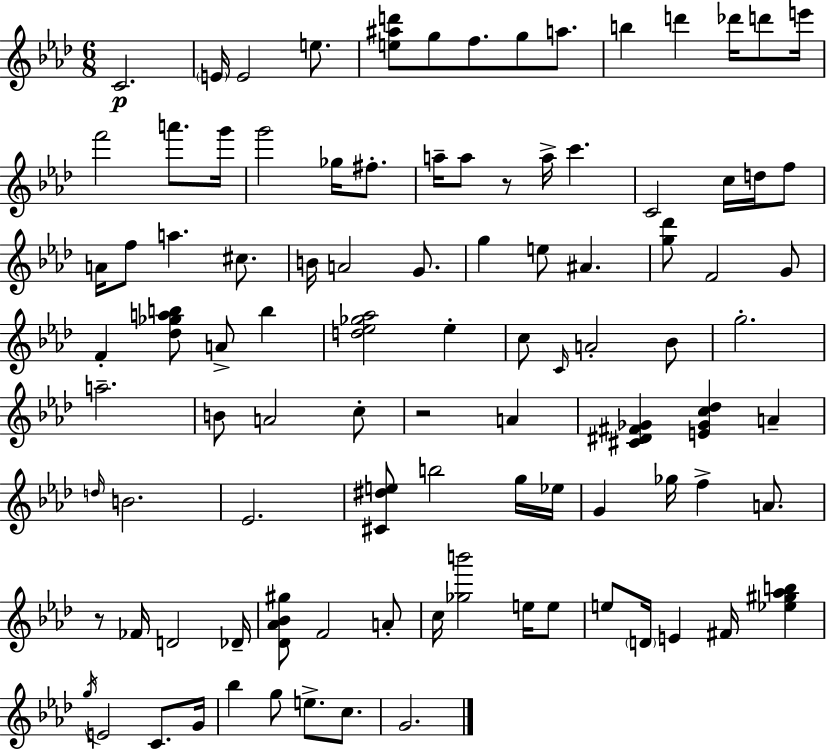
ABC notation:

X:1
T:
M:6/8
L:1/8
K:Ab
!p!C6 | =E/2 =E4 =e3/2 | [=e^a=d'] g f3/2 g =a3/2 | =b2 =d'2 _d'/2 =d' =e'/2 |
f'4 =a'3/2 g'/2 | g'4 _g/2 .^f3/2 | !tenuto!=a/2 =a z !accent!=a/2 c'3 | C4 c/2 =d/2 f |
=A/2 f =a3 ^c3/2 | =B/2 =A4 G3/2 | g2 =e ^A3 | [gd'] F4 G |
.F2 [d_g=a=b] !accent!=A =b2 | [=de_ga]4 .e2 | c {C/2} .=A4 B | .g6 |
!tenuto!=a6 | =B =A4 .c | z4 =A2 | [^C^D^F_G]2 [=E_G=c_d]2 !tenuto!=A2 |
{=d/2} =B6 | E6 | [^C^d=e] =b4 g/2 _e/2 | G2 _g/2 !accent!f2 =A3/2 |
z _F/2 =D4 !tenuto!_D/2 | [DAB^g] F4 .=A | c/2 [_g=b']4 =e/2 =e | =e =D/2 =E2 ^F/2 [_e^ga=b]2 |
{/g/2} =E4 C3/2 G/2 | b2 g !accent!=e3/2 c3/2 | G6 |]